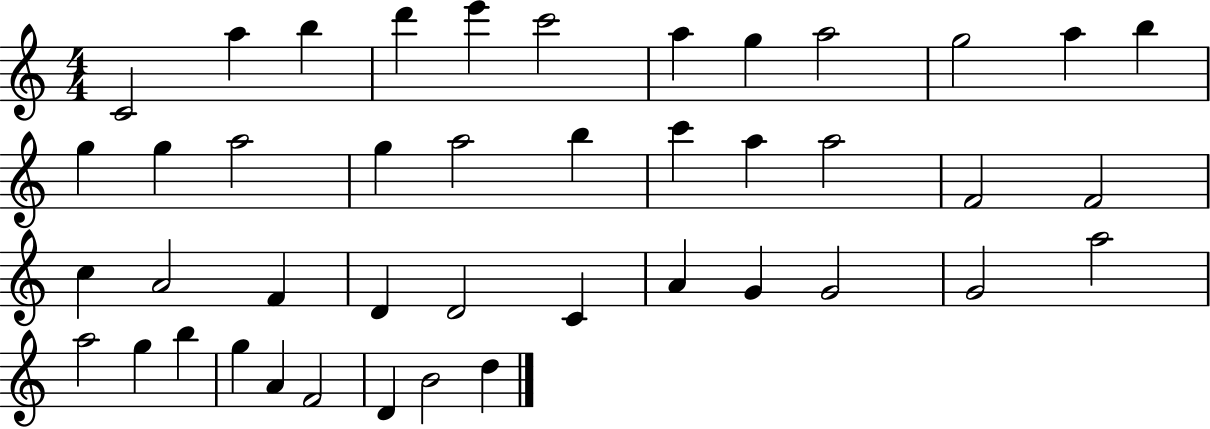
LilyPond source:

{
  \clef treble
  \numericTimeSignature
  \time 4/4
  \key c \major
  c'2 a''4 b''4 | d'''4 e'''4 c'''2 | a''4 g''4 a''2 | g''2 a''4 b''4 | \break g''4 g''4 a''2 | g''4 a''2 b''4 | c'''4 a''4 a''2 | f'2 f'2 | \break c''4 a'2 f'4 | d'4 d'2 c'4 | a'4 g'4 g'2 | g'2 a''2 | \break a''2 g''4 b''4 | g''4 a'4 f'2 | d'4 b'2 d''4 | \bar "|."
}